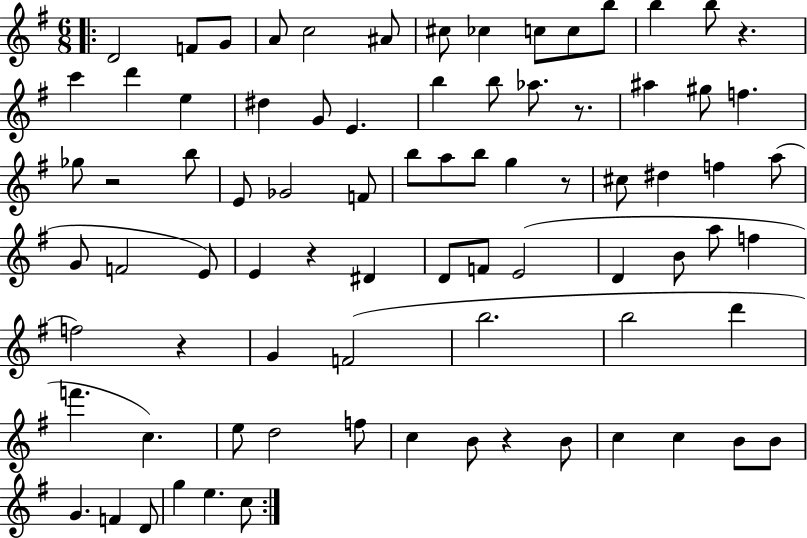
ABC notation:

X:1
T:
M:6/8
L:1/8
K:G
|: D4 =F G | A c4 ^A | ^c _c2 =c =c b | b2 b z3 |
c'2 d'2 e2 | ^d2 G E3 | b2 b _a3/2 z3/2 | ^a2 ^g =f3 |
_g z4 b | E _G4 =F | b a b g2 z | ^c ^d2 =f2 (a |
G =F4 E) | E2 z2 ^D2 | D =F (E4 | D2 B a =f2 |
=f4) z2 | G2 (=F4 | b6 | b4 d'2 |
=f'3 c3) | e d4 =f | c2 B z2 B | c2 c2 B B |
G3 =F2 D | g2 e3 c :|